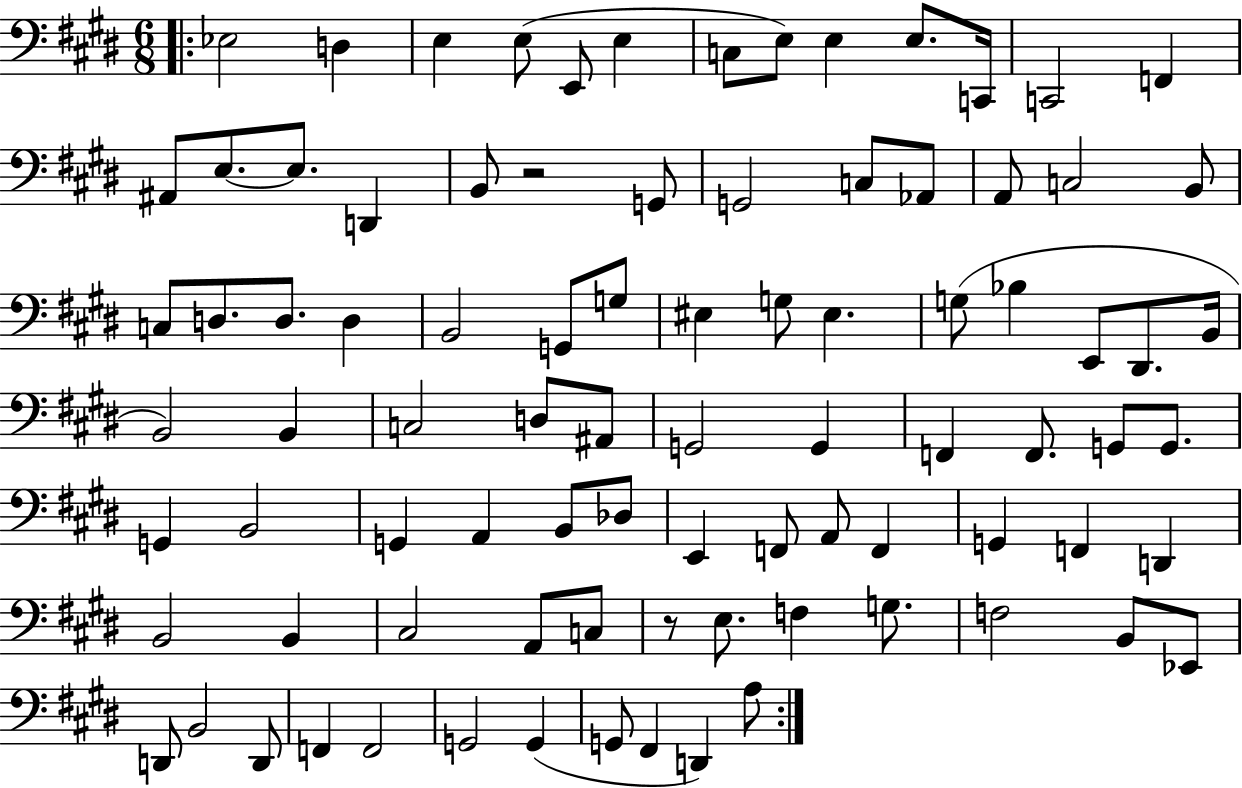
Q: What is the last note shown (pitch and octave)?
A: A3